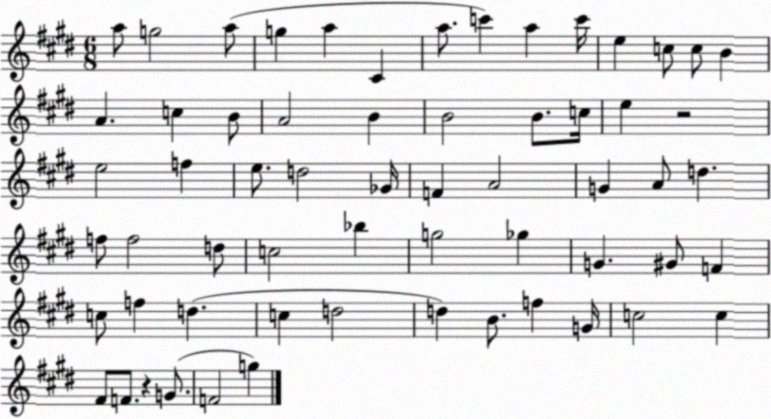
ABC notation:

X:1
T:
M:6/8
L:1/8
K:E
a =g4 (a | =g2 a2 C2 | a3/2 =c'2) a2 =c'/2 | e2 =c =c B2 |
A3 =c2 B | A4 B2 | B4 B3/2 =c/2 | e2 z4 |
e4 =f2 | e3/2 =d4 _G/2 | =F2 A4 | =G2 A =d3 |
=f =f4 =d | =c4 _b2 | =g4 _g2 | =G3 ^G =F2 |
=c =f2 (=d3 | =c2 =d4 | =d2) B3/2 =f2 =G/2 | =c4 =c2 |
F =F3/2 z2 (=G3/2 | =F4 =g2) |]